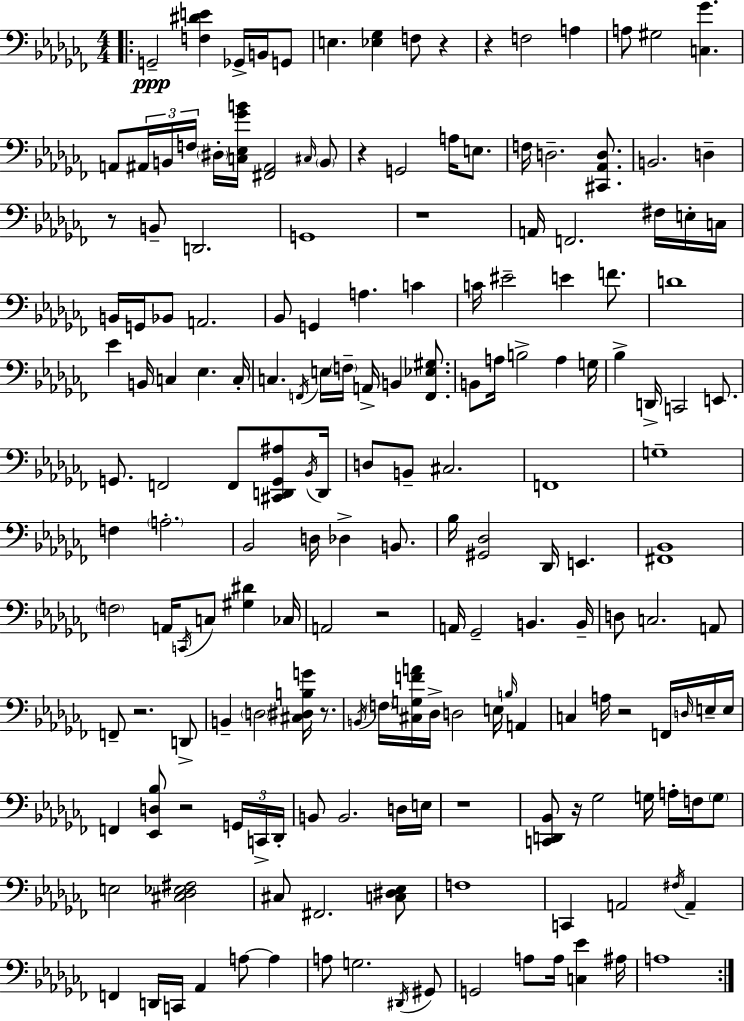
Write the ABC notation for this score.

X:1
T:
M:4/4
L:1/8
K:Abm clef=bass
|: !ppp!!tenuto!=G,,4 [=F,^D=E]2 !accent!_G,,/2 =B,,/2 =G,, | =E,3 [_E,G,]2 =F, z2 | z2 =F,4 =A,2 | =A, ^G,4 [=C,_G]3 |
=A,, (3^A,,/2 =B,,/2 =F,/2 .^D,/2 [=C,E,G=B]/2 [^F,,^A,,]4 {^C,/2} =B,, | z2 =G,,4 =A,/2 =E,3/2 | =F,/2 !tenuto!=D,6 [^C,,A,,=D,]3/2 | =B,,6 !tenuto!=D,2 |
z !tenuto!=B,, =D,,6 | =G,,8 | z8 | =A,,/2 =F,,6 ^F,/2 .=E,/2 =C,/2 |
=B,,/2 =G,,/2 _B,, =A,,6 | B,, =G,,2 =A,3 =C2 | =C/2 !tenuto!^E4 =E2 =F3/2 | =D8 |
E2 =B,,/2 =C,2 E,3 .=C,/2 | =C,3 {/=F,,/2} =E,/2 !tenuto!=F,/2 !accent!=A,,/2 =B,,2 [=F,,_E,^G,]3/2 | =B,, =A,/2 !accent!=B,4 =A,2 =G,/2 | !accent!B,2 !accent!=D,,/2 =C,,4 =E,,3/2 |
=G,,3/2 =F,,4 =F,, [^C,,=D,,=G,,^A,] {/B,,/2} =D,,/2 | =D, !tenuto!=B,, ^C,6 | =F,,8 | !tenuto!=G,8 |
=F,2 .=A,6 | B,,4 =D,/2 !accent!_D,2 =B,,3/2 | B,/2 [^G,,D,]4 D,,/2 =E,,3 | [^F,,B,,]8 |
=F,4 =A,,/2 {/=C,,/2} =C, [^G,^D]2 _C,/2 | =A,,4 z4 | =A,,/2 !tenuto!G,,4 =B,,3 !tenuto!=B,,/2 | =D, =C,6 =A,, |
!tenuto!=F,, z6 !accent!=D,, | !tenuto!=B,,2 =D,4 [^C,^D,=B,=G]/2 z3/2 | {/=B,,/2} =F,/2 [^C,=G,=F=A]/2 !accent!D,/2 =D,4 =E,/2 {=B,/2} =A,,2 | =C,2 =A,/2 z4 =F,,/2 {=D,/2} !tenuto!=E,/2 =E,/2 |
=F,,2 [E,,=D,B,] z4 (3=G,,/2 !accent!=C,,/2 ._D,,/2 | =B,, =B,,6 =D,/2 =E,/2 | z8 | [=C,,=D,,B,,] z/2 G,4 =G,/2 .=A,/2 =F,/2 =G, |
=E,4 [^C,D,_E,^F,]4 | ^C, ^F,,6 [=C,^D,E,] | =F,8 | =C,,2 =A,,4 {/^F,/2} !tenuto!=A,,2 |
=F,,2 =D,,/2 =C,,/2 A,,2 =A,- =A,2 | =A, =G,6 {/^D,,/2} ^G,, | =G,,4 =A, =A,/2 [=C,E]2 ^A,/2 | =A,8 :|